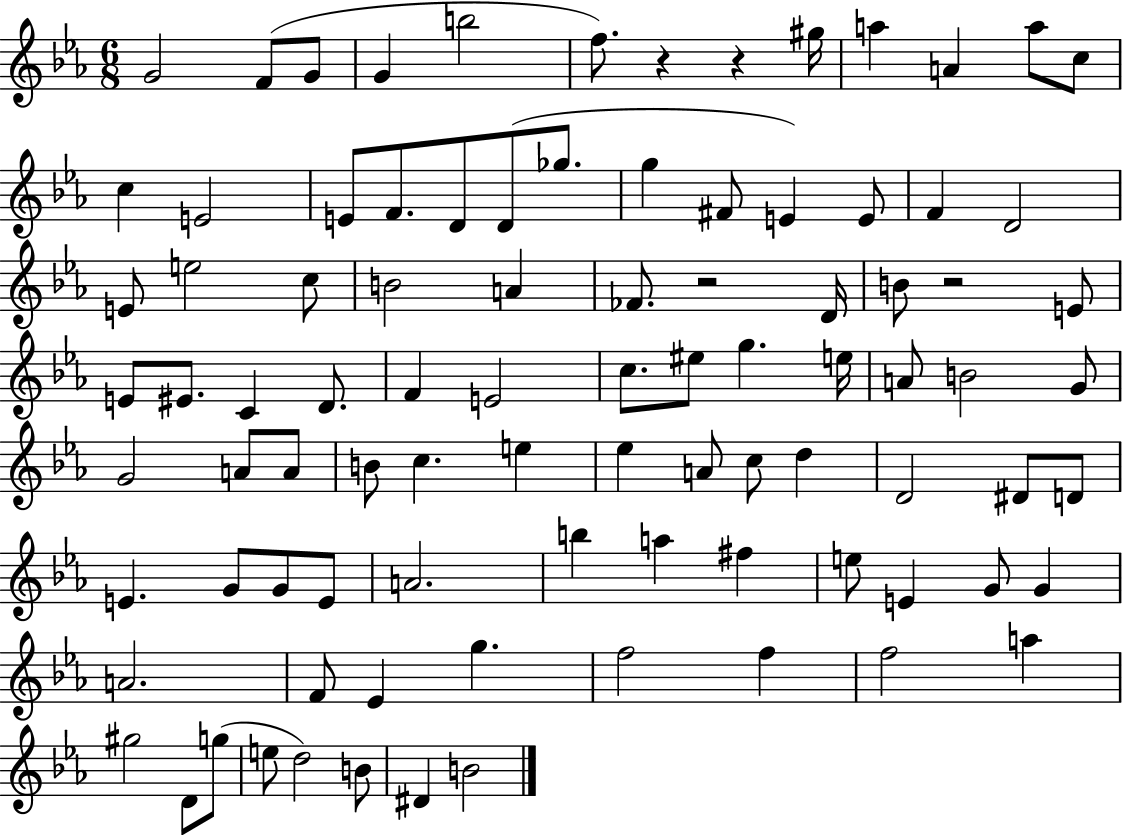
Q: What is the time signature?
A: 6/8